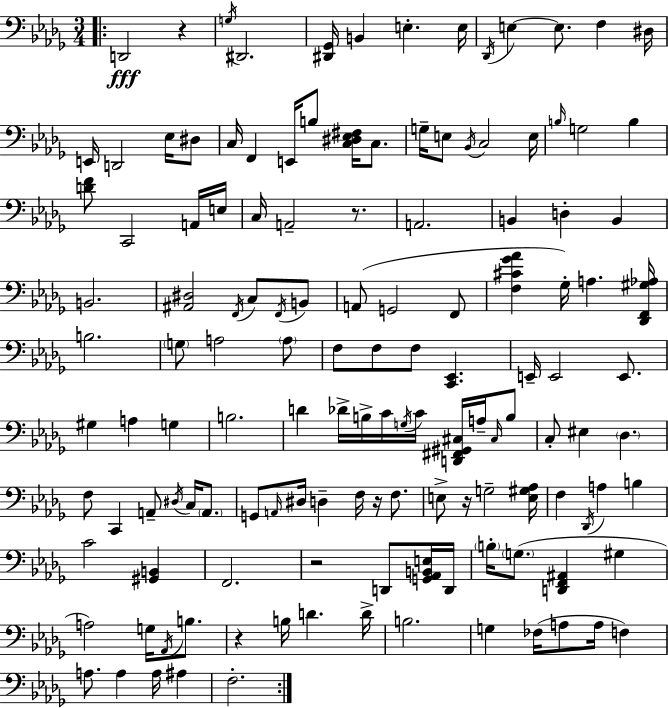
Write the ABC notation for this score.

X:1
T:
M:3/4
L:1/8
K:Bbm clef=bass
|: !fff!=D,,4 z2 | {/=G,/2} ^D,,6 | [^D,,G,,]/2 =B,,2 .=E,3 =E,/2 | {/D,,/2} =E,2- =E,3/2 F,2 ^D,/2 |
=E,,/2 =D,,4 _E,/2 ^D, | C,/2 F,,2 =E,,/2 =B, [C,^D,_E,^F,]/2 C,3/2 | !tenuto!=G,/2 =E, {/B,,/2} C,4 =E,/2 | {=B,/2} =G,4 =B,2 |
[=DF] C,,4 =A,,/2 =E,/2 | C,/2 !tenuto!=A,,4 z3/2 | =A,,6 | =B,,2 .=D,2 =B,,2 |
=B,,6 | [^A,,^D,]4 {/F,,/2} C, {/F,,/2} =B,, | (=A,, =G,,4 F,, | [F,^CGA]2 .G,/2) =A,3 [D,,F,,^G,_A,]/2 |
=B,6 | =G, =A,4 =A, | F, F, F, [C,,E,,]3 | !tenuto!=E,,/2 =E,,4 =E,,3/2 |
^G,2 =A,2 =G,2 | =B,6 | =D2 !accent!_D/2 !accent!=B,/2 C/2 {/=G,/2} C/2 [=D,,^F,,^G,,^C,]/2 !tenuto!=A,/2 {^C,/2} =B, | .C, ^E,2 D,3 |
F, C,,2 !tenuto!=A,, {/^D,/2} C,/2 =A,,3/2 | =G,, {=A,,/2} ^D,/2 !tenuto!=D,2 F,/2 z/2 F,3/2 | !accent!=E, z/2 !tenuto!=G,4 [=E,^G,A,]/2 | F,2 {/D,,/2} =A,2 =B,2 |
C4 [^G,,=B,,]2 | F,,6 | z4 =D,, [=G,,A,,=B,,=E,]/2 =D,,/2 | .=B,/2 (=G,3/2 [=D,,F,,^A,,]2 ^G,2 |
=A,4) =G,/2 {/_A,,/2} =B,3/2 | z2 =B,/2 =D3 !accent!=D/2 | =B,6 | =G,2 (_F,/2 =A, =A,/2 =F,2) |
=A,3/2 =A,2 =A,/2 ^A,2 | .F,6 :|